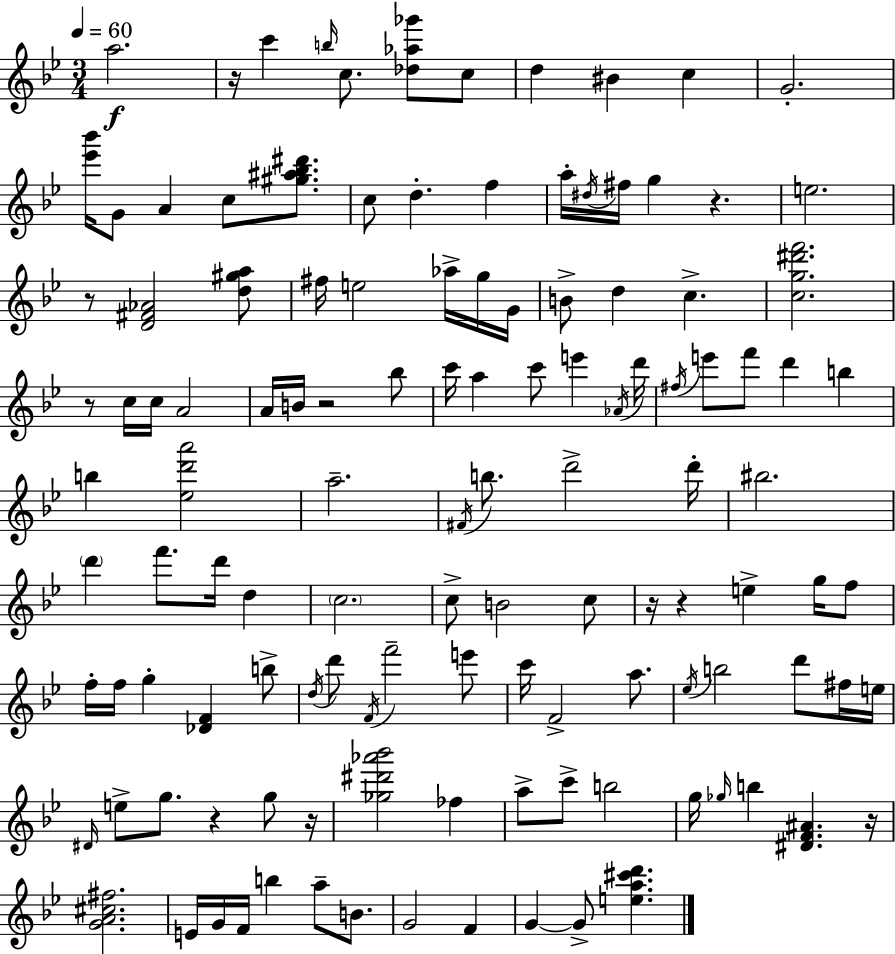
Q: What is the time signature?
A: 3/4